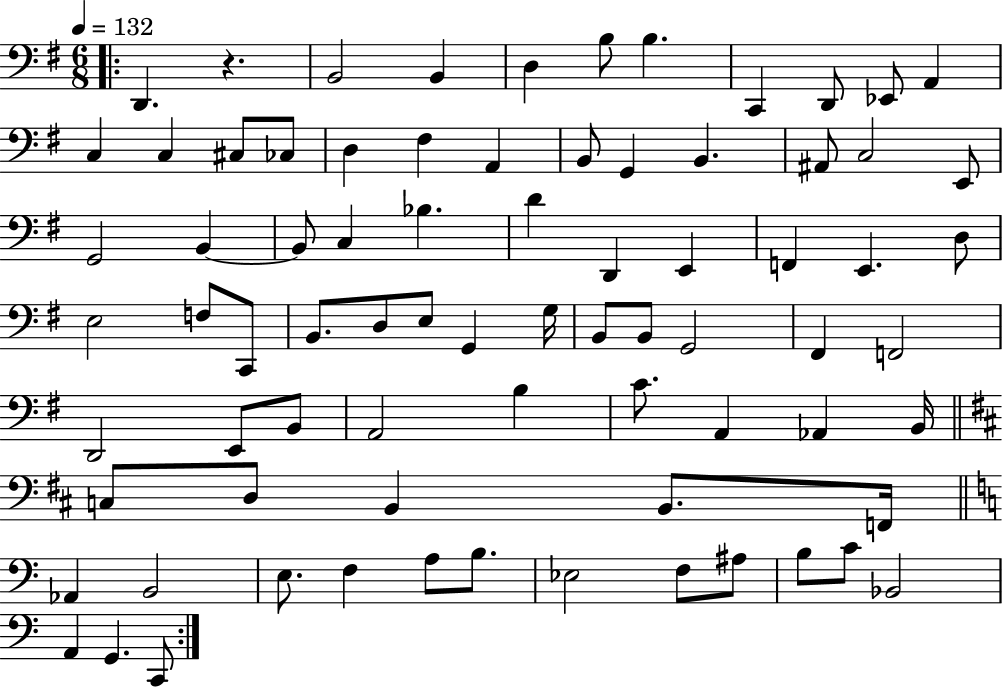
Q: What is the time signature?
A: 6/8